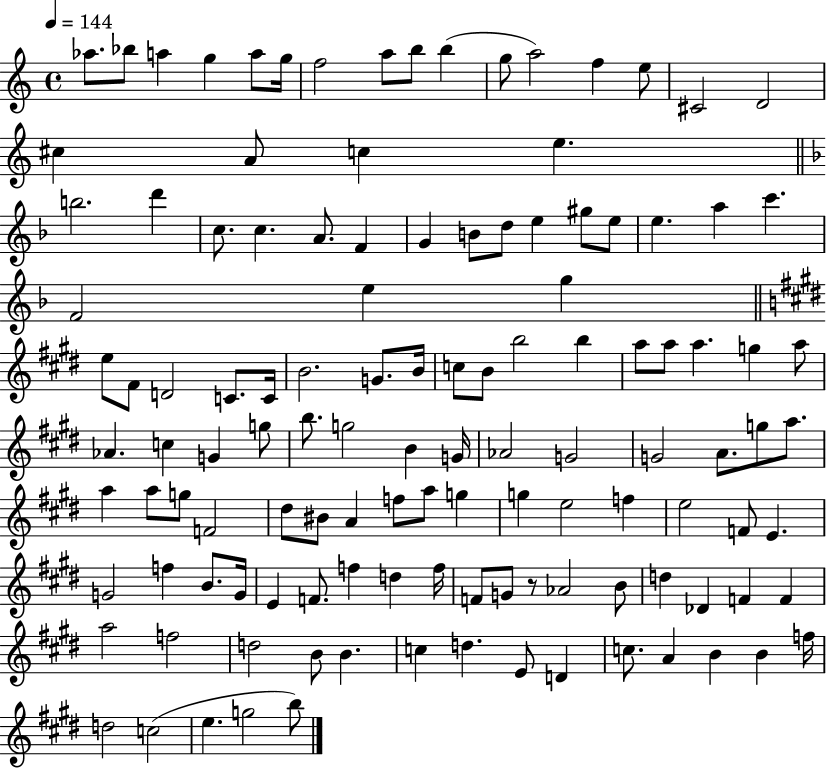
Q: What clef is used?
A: treble